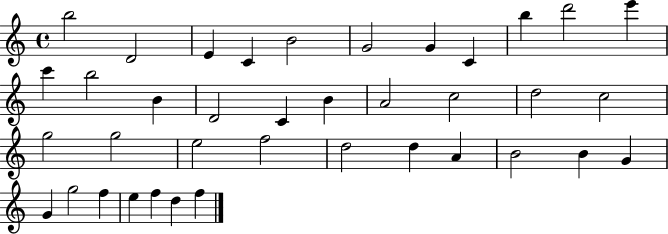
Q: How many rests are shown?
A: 0